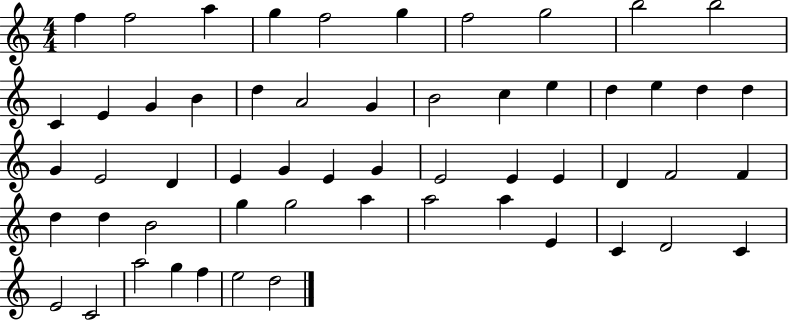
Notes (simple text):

F5/q F5/h A5/q G5/q F5/h G5/q F5/h G5/h B5/h B5/h C4/q E4/q G4/q B4/q D5/q A4/h G4/q B4/h C5/q E5/q D5/q E5/q D5/q D5/q G4/q E4/h D4/q E4/q G4/q E4/q G4/q E4/h E4/q E4/q D4/q F4/h F4/q D5/q D5/q B4/h G5/q G5/h A5/q A5/h A5/q E4/q C4/q D4/h C4/q E4/h C4/h A5/h G5/q F5/q E5/h D5/h